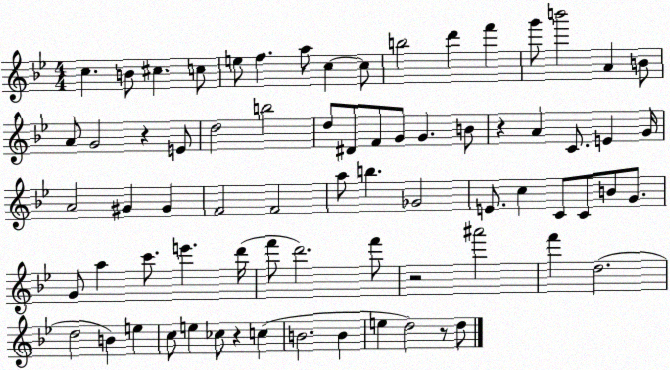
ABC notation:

X:1
T:
M:4/4
L:1/8
K:Bb
c3 =B ^c3 =c | =e f3 a c2- c | =b4 d'2 f'2 | g' =b'4 A2 =B |
A G4 z2 =E | d4 =b4 | d ^D F G G3 =B | z2 A2 C3/2 =E2 G/2 |
A4 ^G2 ^G2 | F4 F4 | a =b3 _G4 | =E3/2 c2 C C =B G3/2 |
G a2 c'3/2 =e'3 (d'/2 | f' d'6) f' | z4 ^a'4 | f'2 (d6 |
d4 =B2) =e2 | c =e2 _c z2 (=c2 | =B6 =B2 | =e2 d4) z d |]